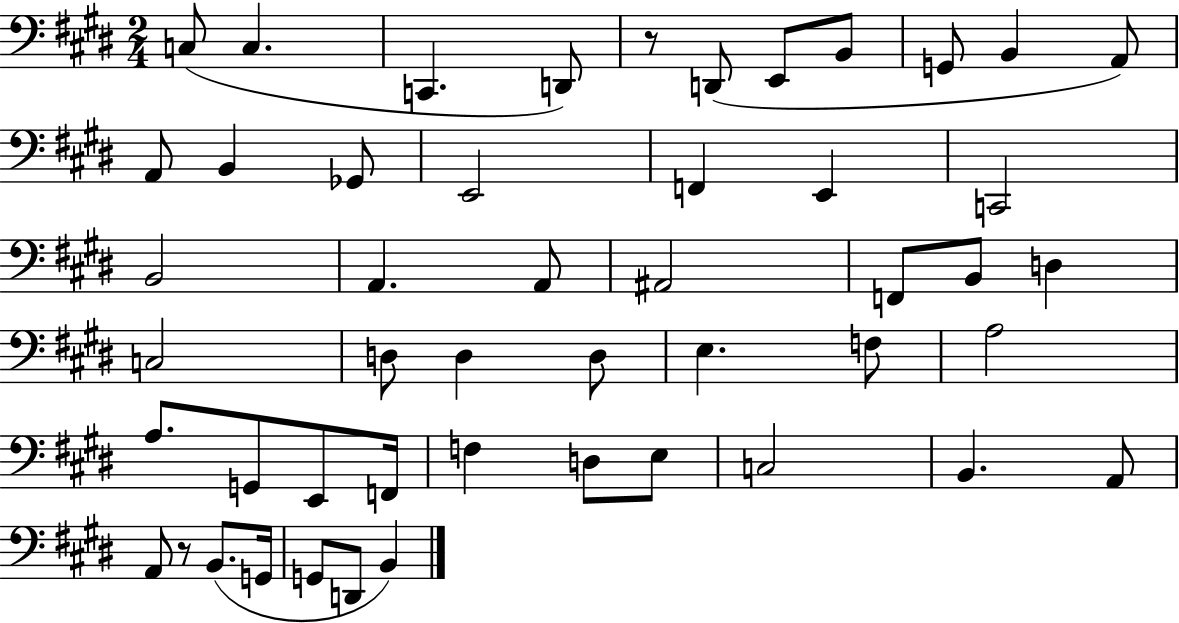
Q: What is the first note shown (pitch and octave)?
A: C3